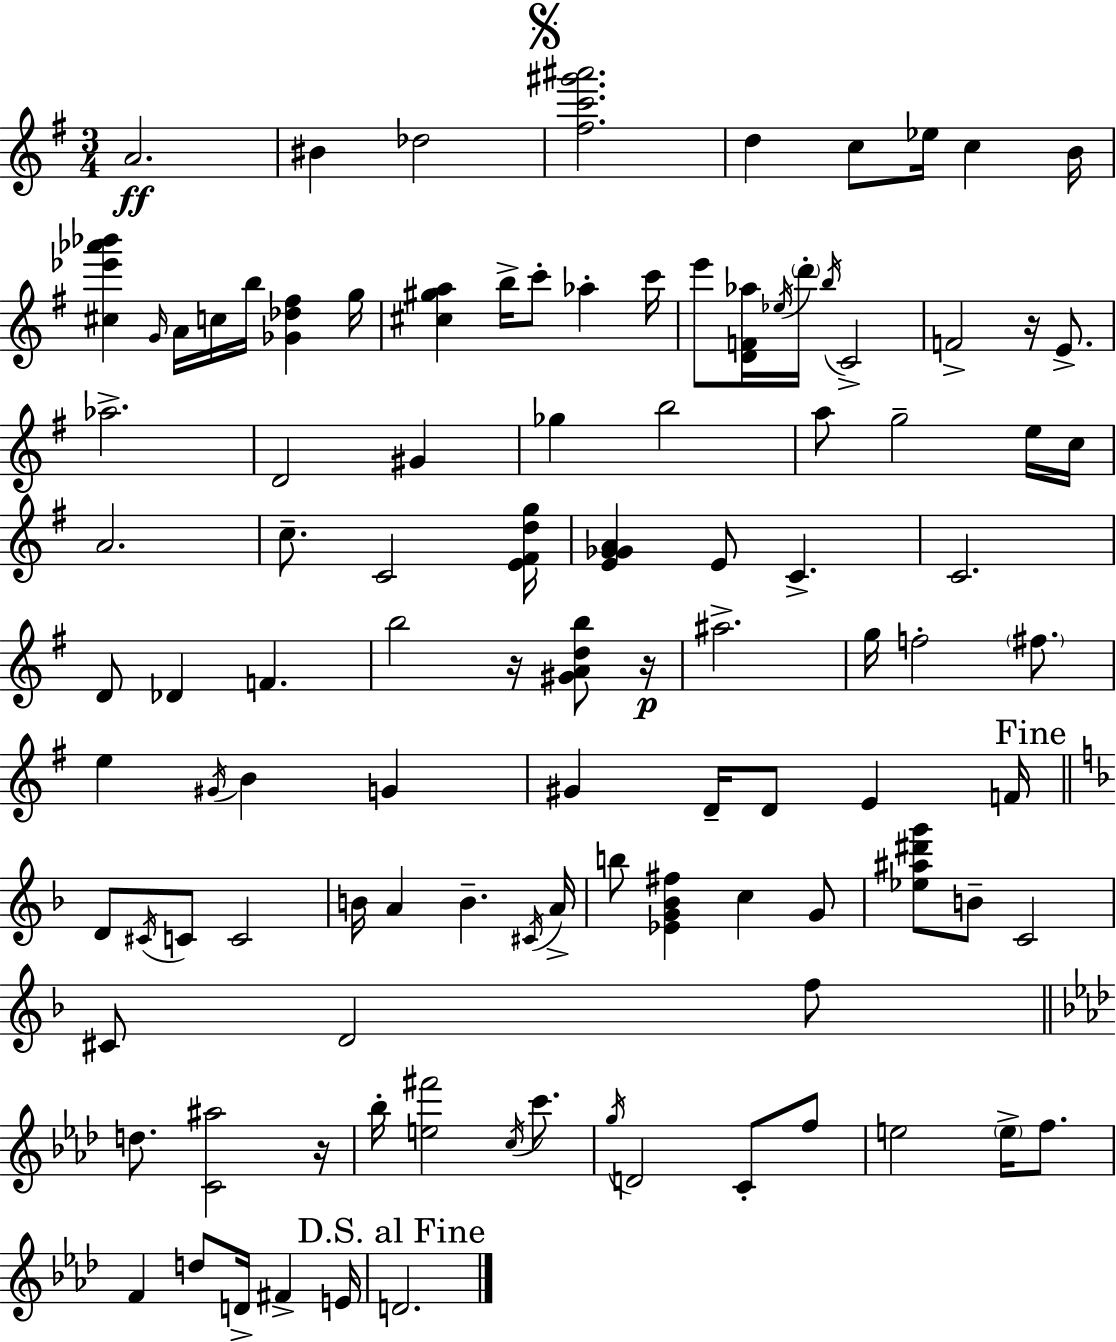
X:1
T:
M:3/4
L:1/8
K:G
!ff!A6 | ^B2 _d4 !segno!| [fc'^g'^a']6 | d2 c _e/2 c2 B/2 |
[^c_e'_a'_b']2 {G/2} =A/2 =c/2 =b/2 [_G_df]2 =g/2 | [^c^ga]2 !accent!b/2 .=c' ._a2 =c'/2 | e' [D=F_a]/2 {/_e/2} .d'/2 {/b/2} !accent!C4 | !accent!=F4 z/2 !accent!E3/2 |
!accent!_a6 | D4 ^G2 | _g2 b4 | a !tenuto!g4 e/2 c/2 |
A6 | !tenuto!c3/2 C4 [EFdg]/2 | [EG_GA]2 E !accent!C3 | C6 |
D _D2 =F3 | b4 z/2 [^GAdb] !p!z/2 | !accent!^a6 | g/2 .=f4 ^f3/2 |
e2 {/^G/2} B2 =G2 | ^G2 !tenuto!D/2 D E2 =F/2 "^Fine"||
K:F
D {/^C/2} =C =C4 | =B/2 A2 !tenuto!=B3 {/^C/2} !accent!A/2 | =b [_EG_B^f]2 c2 G | [_e^a^d'g'] !tenuto!=B C4 |
^C D4 f ||
K:Fm
=d3/2 [C^a]4 z/2 | .b/2 [=e^f']4 {/c/2} c'3/2 | {/g/2} =D4 .C f | =e4 !accent!=e/2 f3/2 |
F2 =d !accent!=D/2 !accent!^F2 =E/2 | =D6 "^D.S. al Fine"|]